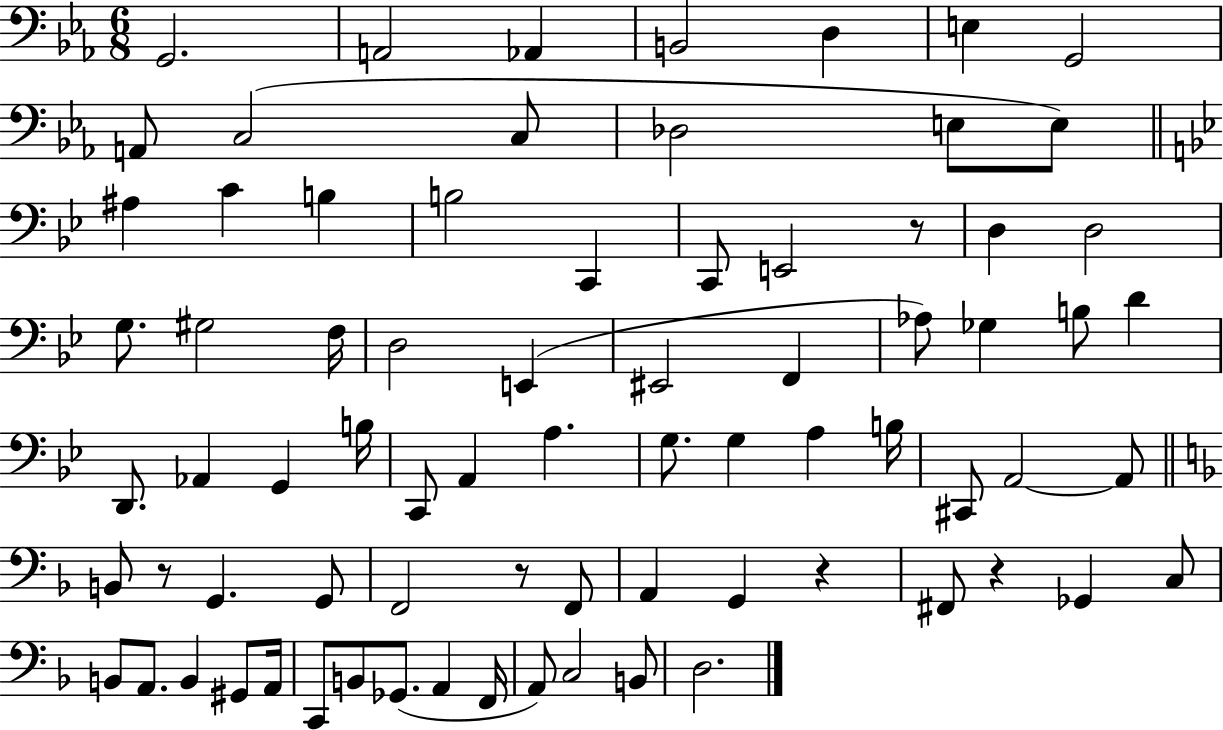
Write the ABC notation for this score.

X:1
T:
M:6/8
L:1/8
K:Eb clef=bass
G,,6 | =A,,4 _A,,2 | =B,,4 D,2 | =E,2 G,,4 |
=A,, (C,4 C, | _D,4 =E, =E,) ||
K:Gm clef=bass
^A,2 C2 =B,2 | =B,4 C,,2 | C,, =E,,4 z | D,2 D,4 |
G,3/2 ^G,4 F,/2 | D,4 (=E,,2 | ^E,,4 F,,2 | _A,) _G,2 =B, D2 |
D,,3/2 _A,,2 G,,2 =B,/2 | C,, A,,2 A,3 | G,3/2 G,2 A,2 =B,/2 | ^C,, A,,4- A,, ||
K:F clef=bass
=B,, z G,,3 G,, | F,,4 z F,, | A,,2 G,,2 z2 | ^F,, z2 _G,,2 C, |
=B,, A,,3/2 =B,,2 ^G,, A,,/2 | C,, =B,, (_G,,3/2 A,,2 F,,/2 | A,,) C,4 =B,, | D,6 |]